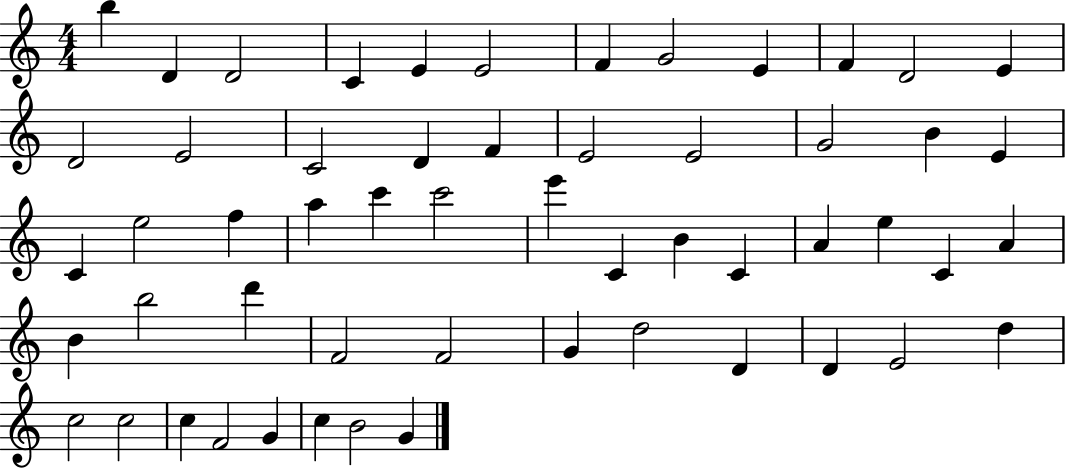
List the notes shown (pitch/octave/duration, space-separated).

B5/q D4/q D4/h C4/q E4/q E4/h F4/q G4/h E4/q F4/q D4/h E4/q D4/h E4/h C4/h D4/q F4/q E4/h E4/h G4/h B4/q E4/q C4/q E5/h F5/q A5/q C6/q C6/h E6/q C4/q B4/q C4/q A4/q E5/q C4/q A4/q B4/q B5/h D6/q F4/h F4/h G4/q D5/h D4/q D4/q E4/h D5/q C5/h C5/h C5/q F4/h G4/q C5/q B4/h G4/q